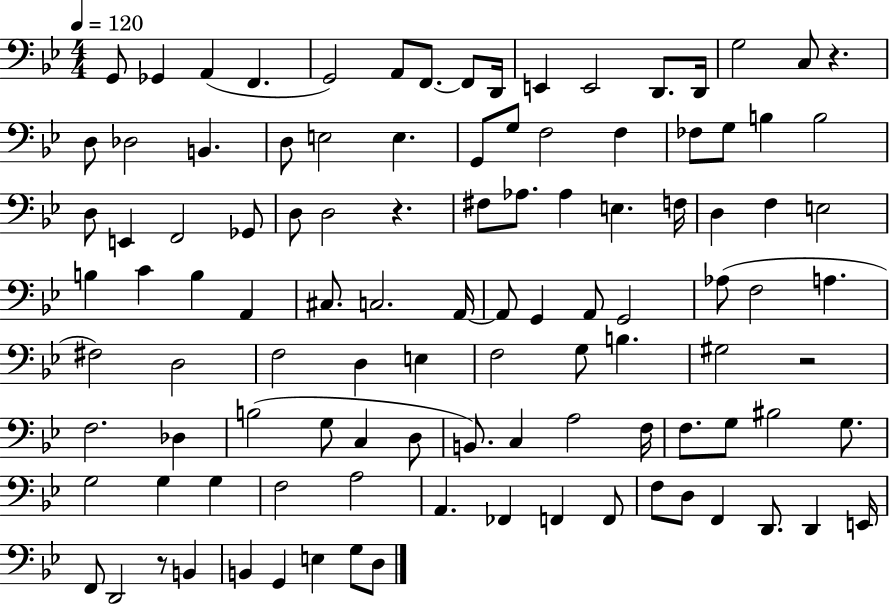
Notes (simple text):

G2/e Gb2/q A2/q F2/q. G2/h A2/e F2/e. F2/e D2/s E2/q E2/h D2/e. D2/s G3/h C3/e R/q. D3/e Db3/h B2/q. D3/e E3/h E3/q. G2/e G3/e F3/h F3/q Fb3/e G3/e B3/q B3/h D3/e E2/q F2/h Gb2/e D3/e D3/h R/q. F#3/e Ab3/e. Ab3/q E3/q. F3/s D3/q F3/q E3/h B3/q C4/q B3/q A2/q C#3/e. C3/h. A2/s A2/e G2/q A2/e G2/h Ab3/e F3/h A3/q. F#3/h D3/h F3/h D3/q E3/q F3/h G3/e B3/q. G#3/h R/h F3/h. Db3/q B3/h G3/e C3/q D3/e B2/e. C3/q A3/h F3/s F3/e. G3/e B#3/h G3/e. G3/h G3/q G3/q F3/h A3/h A2/q. Fb2/q F2/q F2/e F3/e D3/e F2/q D2/e. D2/q E2/s F2/e D2/h R/e B2/q B2/q G2/q E3/q G3/e D3/e